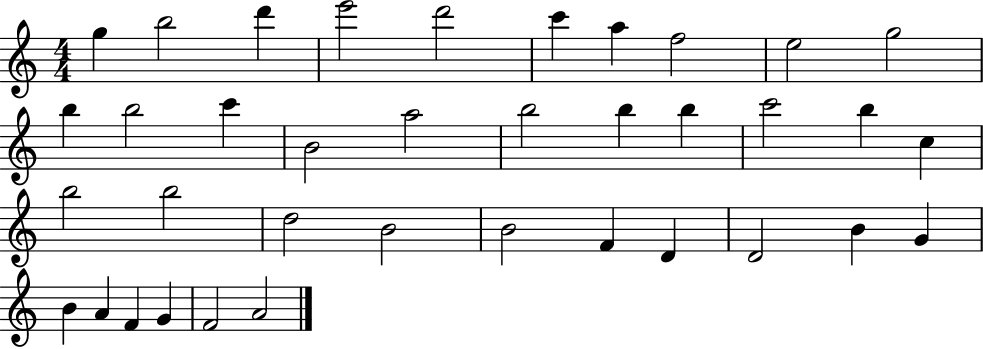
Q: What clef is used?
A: treble